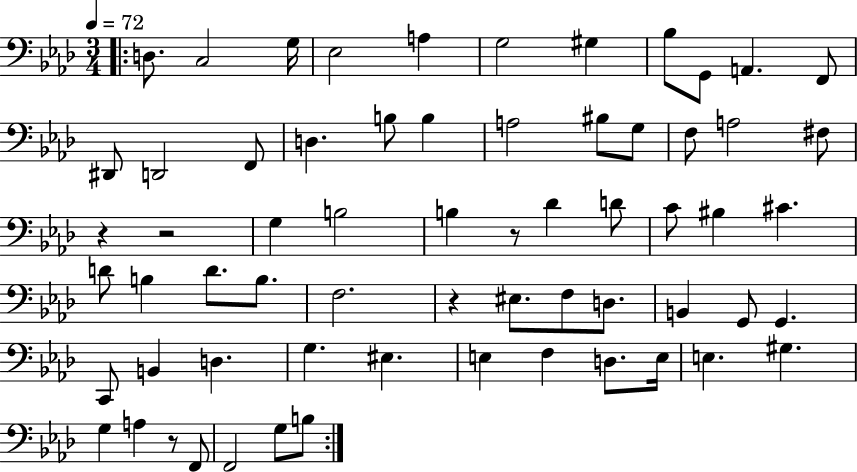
X:1
T:
M:3/4
L:1/8
Q:1/4=72
K:Ab clef=bass
|: =D,3/2 C,4 G,/2 | E,4 =A,2 | G,4 ^G,2 | B, G,, =A,,3 F,, |
^D,, =D,,4 F,, | =D,3 =B, =B,2 | =A,4 ^B, G, | F, =A,4 ^F, |
z2 z4 | G,2 =B,4 | =B,2 z D2 =D | C ^B,2 ^C3 |
=D =B,2 =D3/2 =B,3/2 | F,6 | z2 ^E,3/2 F, =D,3/2 | =B,,2 G,, G,,3 |
C,, =B,,2 =D,3 | G,3 ^E,3 | =E,2 F,2 =D,3/2 =E,/2 | =E,3 ^G,3 |
G,2 =A,2 z F,, | F,,4 G, =B, :|